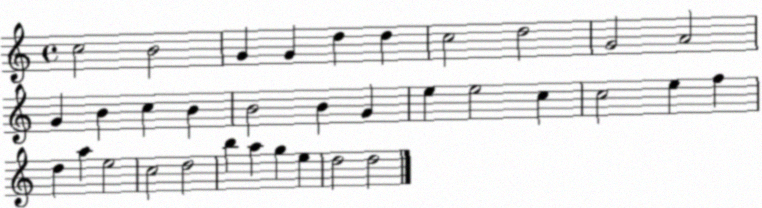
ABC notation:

X:1
T:
M:C
L:1/8
K:C
c4 B4 | G2 G2 d2 d2 | c4 d4 | G4 A4 |
G2 B2 c2 B2 | B4 B2 G2 | e2 e4 c2 | c4 e2 f2 |
d2 a2 e4 | c4 d4 | b2 a2 g2 e2 | d4 d4 |]